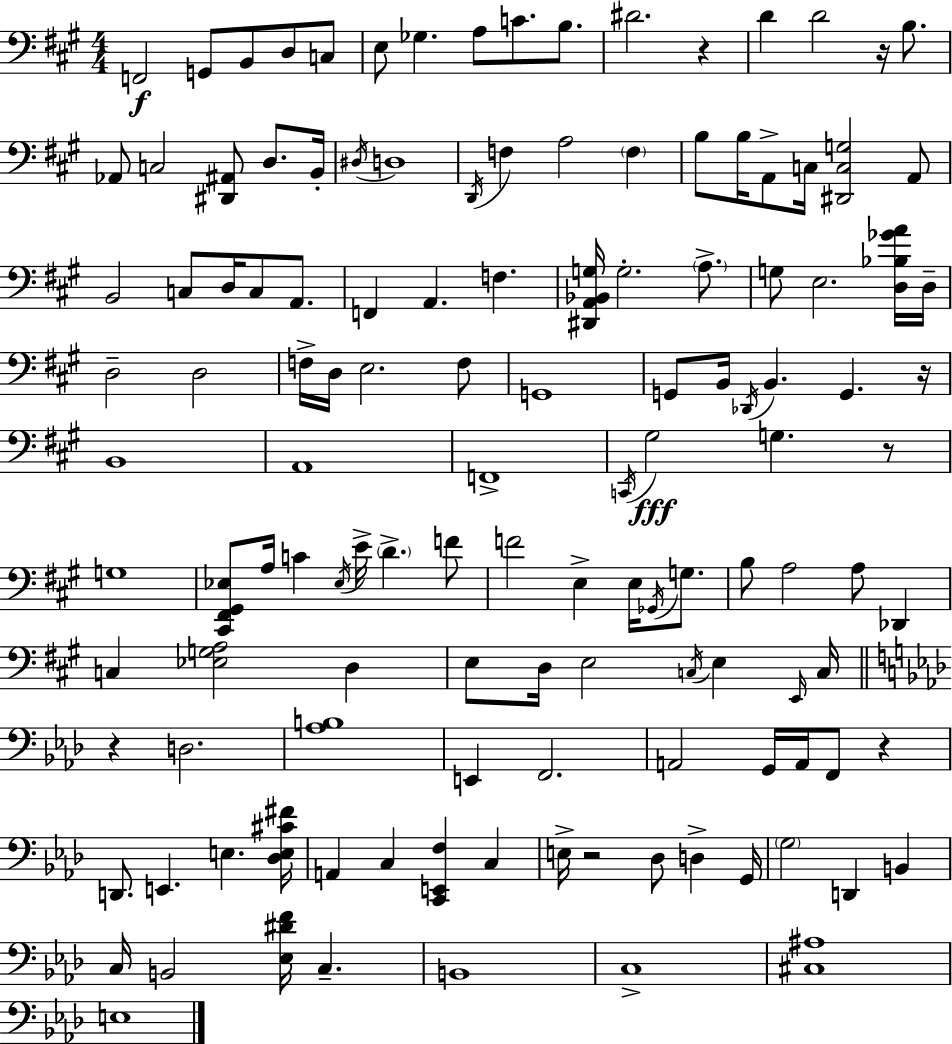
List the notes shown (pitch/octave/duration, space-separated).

F2/h G2/e B2/e D3/e C3/e E3/e Gb3/q. A3/e C4/e. B3/e. D#4/h. R/q D4/q D4/h R/s B3/e. Ab2/e C3/h [D#2,A#2]/e D3/e. B2/s {D#3/s} D3/w {D2/s} F3/q A3/h F3/q B3/e B3/s A2/e C3/s [D#2,C3,G3]/h A2/e B2/h C3/e D3/s C3/e A2/e. F2/q A2/q. F3/q. [D#2,A2,Bb2,G3]/s G3/h. A3/e. G3/e E3/h. [D3,Bb3,Gb4,A4]/s D3/s D3/h D3/h F3/s D3/s E3/h. F3/e G2/w G2/e B2/s {Db2/s} B2/q. G2/q. R/s B2/w A2/w F2/w {C2/s} G#3/h G3/q. R/e G3/w [C#2,F#2,G#2,Eb3]/e A3/s C4/q {Eb3/s} E4/s D4/q. F4/e F4/h E3/q E3/s {Gb2/s} G3/e. B3/e A3/h A3/e Db2/q C3/q [Eb3,G3,A3]/h D3/q E3/e D3/s E3/h {C3/s} E3/q {E2/s} C3/s R/q D3/h. [Ab3,B3]/w E2/q F2/h. A2/h G2/s A2/s F2/e R/q D2/e. E2/q. E3/q. [Db3,E3,C#4,F#4]/s A2/q C3/q [C2,E2,F3]/q C3/q E3/s R/h Db3/e D3/q G2/s G3/h D2/q B2/q C3/s B2/h [Eb3,D#4,F4]/s C3/q. B2/w C3/w [C#3,A#3]/w E3/w